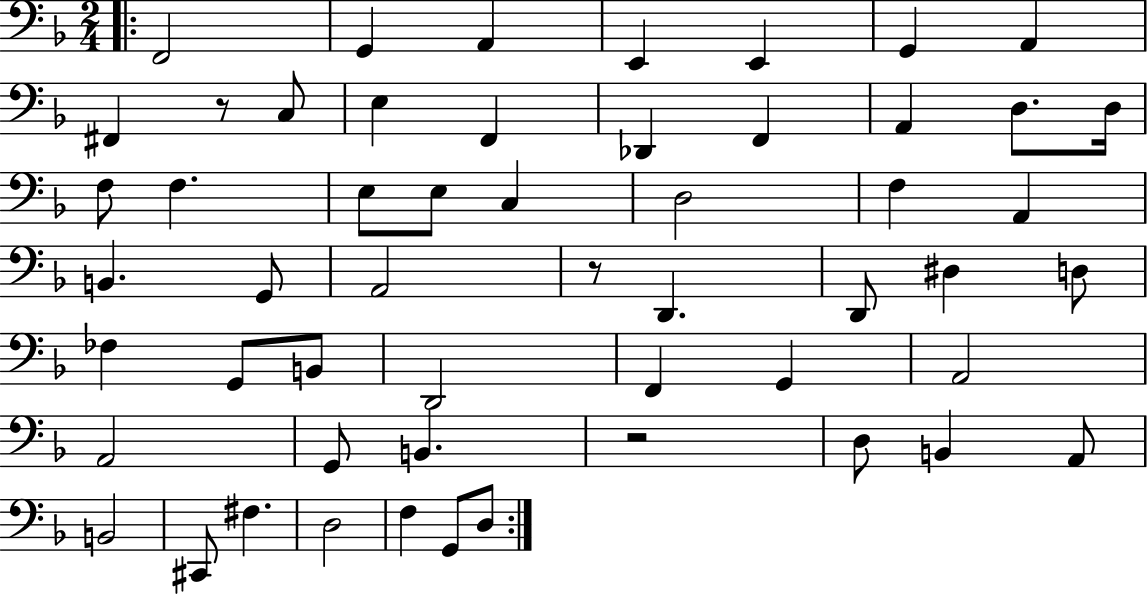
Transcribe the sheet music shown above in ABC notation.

X:1
T:
M:2/4
L:1/8
K:F clef=bass
|: F,,4 | G,,2 A,,2 | E,,2 E,,2 | G,,2 A,,2 |
^F,,2 z C, | E,2 F,,2 | _D,,2 F,,2 | A,,2 D,3/2 D,/2 |
F, F,3 | E, E, C,2 | D,4 | F,2 A,,2 |
=B,,3 G,, | A,,4 | z D,,3 | D,, ^D,2 =D, |
_F,2 G,, =B,, | D,,4 | F,,2 G,,2 | A,,4 |
A,,4 | G,, =B,,3 | z4 | D, =B,,2 A,, |
=B,,4 | ^C,, ^F,3 | D,4 | F,2 G,, D, :|